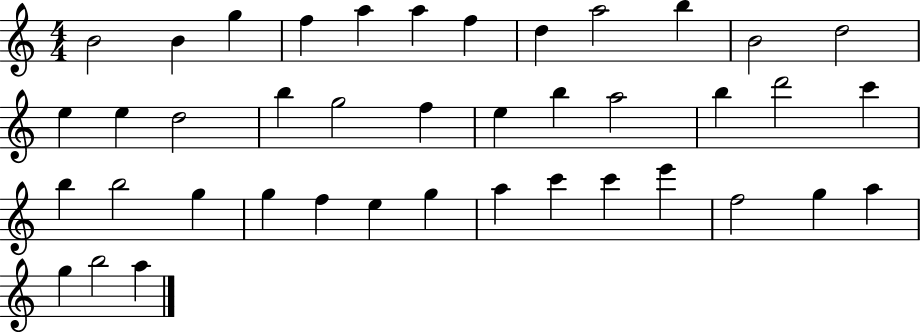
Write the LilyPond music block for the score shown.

{
  \clef treble
  \numericTimeSignature
  \time 4/4
  \key c \major
  b'2 b'4 g''4 | f''4 a''4 a''4 f''4 | d''4 a''2 b''4 | b'2 d''2 | \break e''4 e''4 d''2 | b''4 g''2 f''4 | e''4 b''4 a''2 | b''4 d'''2 c'''4 | \break b''4 b''2 g''4 | g''4 f''4 e''4 g''4 | a''4 c'''4 c'''4 e'''4 | f''2 g''4 a''4 | \break g''4 b''2 a''4 | \bar "|."
}